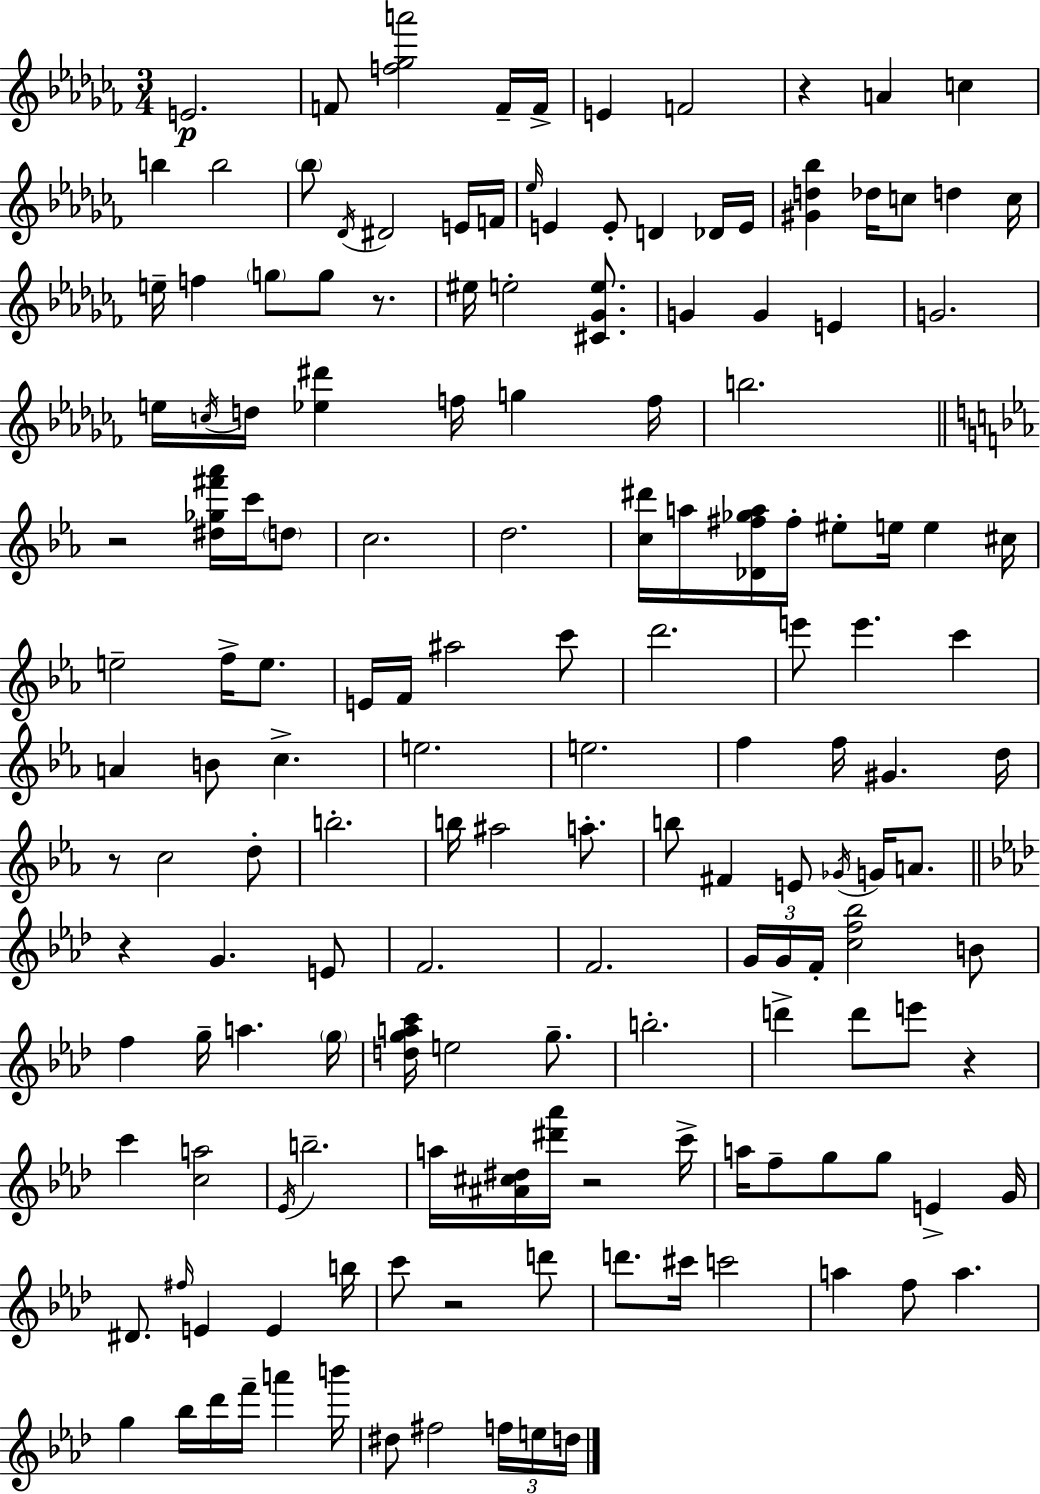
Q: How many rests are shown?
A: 8